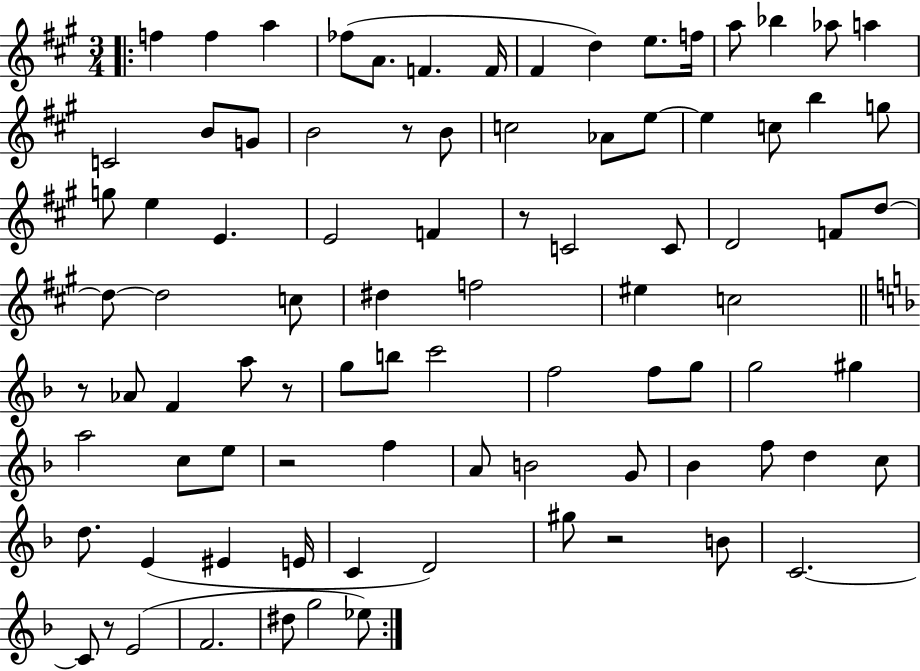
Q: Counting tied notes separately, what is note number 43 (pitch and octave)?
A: E#5